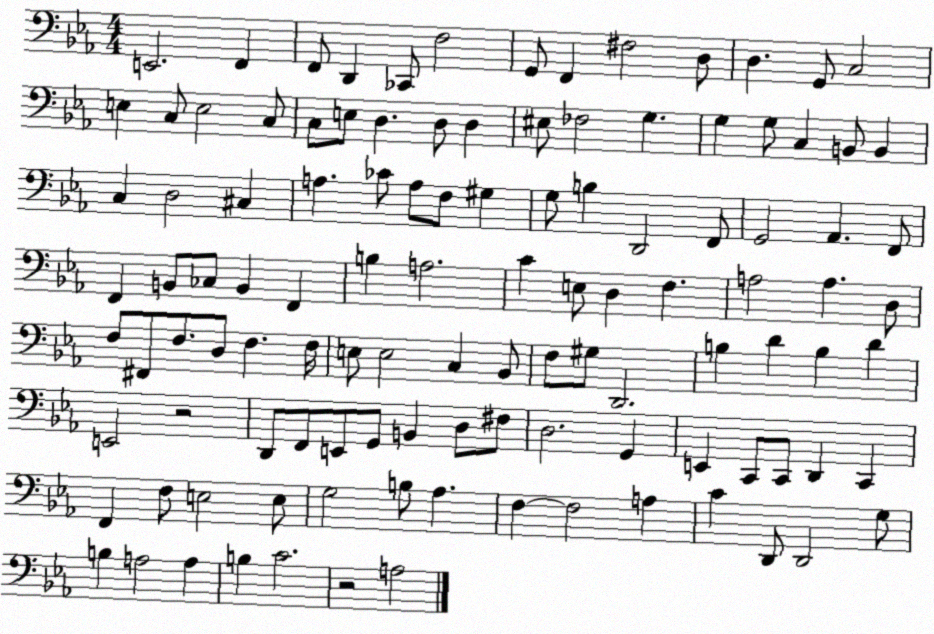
X:1
T:
M:4/4
L:1/8
K:Eb clef=bass
=E,,6 F,,2 | F,, D,,2 _C,, F,4 | G,, F,,2 ^F,4 D, | D,3 G,, C,4 |
=E,2 C, =E,4 C, | C, =E, D,3 D, D,2 | ^E, _F,4 G,3 | G,2 G, C,2 =B,, =B,,2 |
C,2 D,4 ^C,2 | =A,3 _C =A, F, ^G,2 | G, =B,2 D,,4 F,, | G,,4 A,,3 F,, |
F,,2 =B,, _C, =B,,2 F,,2 | =B,2 =A,6 | C2 =E, D,2 F,3 | =A,4 =A,3 D, |
F, ^F,, =F,3/2 D, =F,3 =F,/2 | =E, =E,4 C,2 B,, | F, ^G, D,,6 | =B,2 D2 =B,2 D2 |
=E,,4 z4 | D,, F,, =E,, G,, =B,,2 D, ^F, | D,6 G,,2 | =E,,2 C,, C,, D,,2 C,,2 |
F,,2 F, =E,4 =E, | G,4 =B, A,3 | F,2- F,4 =A,2 | C2 D,, D,,4 G, |
=B,2 =A,4 =A,2 | =B,2 C6 | z4 =A,4 |]